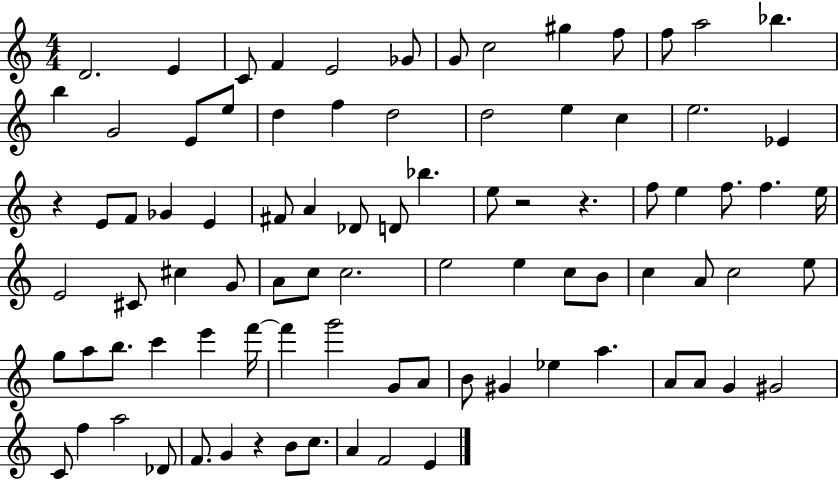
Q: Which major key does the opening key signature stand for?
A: C major